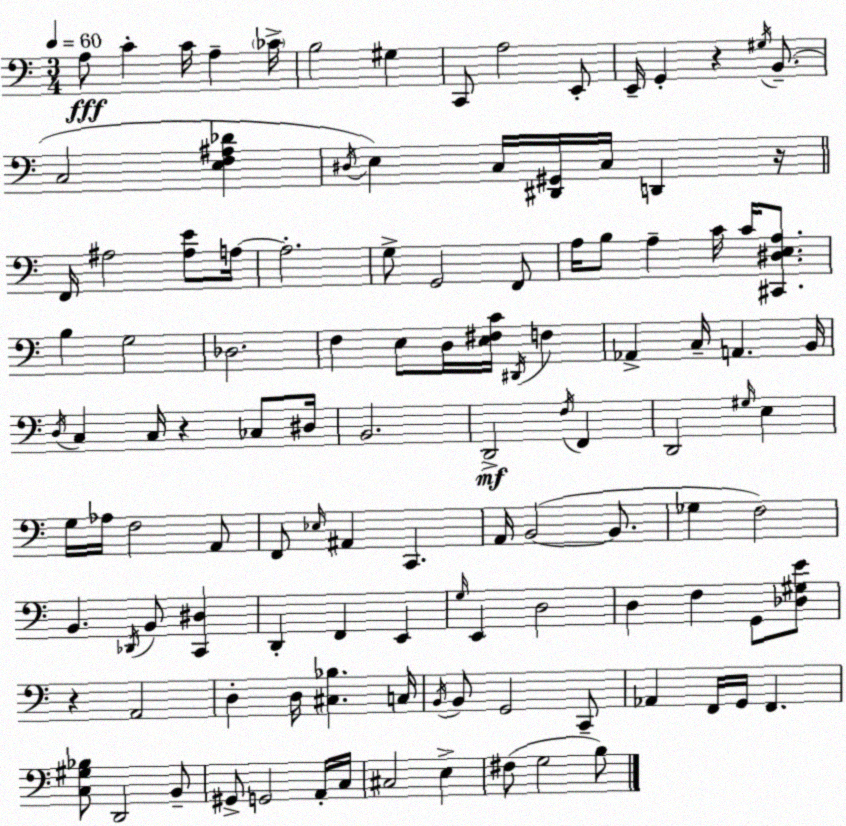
X:1
T:
M:3/4
L:1/8
Q:1/4=60
K:Am clef=bass
!fff!A, .C2 C/2 !tenuto!A,2 !accent!_C/2 | B,4 ^G,2 | C,, A,4 .E,, | !tenuto!E,,/2 .G,,2 z2 {/^G,/2} (!tenuto!B,,3/2 |
C,4 [E,F,^A,_D]2 | {/^D,/2} E,2) C,/2 [^D,,^G,,]/2 C,/2 =D,,2 z/2 ||
K:C clef=bass
F,,/2 ^A,4 [^A,E] =A,/2- | .A,6 | !accent!G, G,,4 F,, | A,/2 B, !tenuto!A,2 C/2 C/2 [^C,,^D,E,A,]3/2 |
B,2 G,4 | _D,6 | F,2 E, D,/2 [E,^F,C]/2 {/^D,,/2} =F,2 | !accent!_A,,2 !tenuto!C,/2 =A,,3 B,,/2 |
{/D,/2} C,2 C,/2 z2 _C, ^D,/2 | B,,6 | !mf!!accent!D,,4 {/F,/2} F,,2 | D,,4 {^G,/2} E,2 |
G,/2 _A,/2 F,4 =A,, | F,, {_E,/2} ^A,,2 C,,3 | A,,/2 (B,,4- B,,3/2 | _G,2 F,4) |
B,,3 {/_D,,/2} B,, [C,,^D,]2 | .D,,2 F,,2 E,,2 | {G,/2} E,,2 D,4 | D,2 F,2 G,, [_D,^G,E] |
z2 A,,4 | .D,2 D,/2 [^C,_B,]3 =C,/2 | {/B,,/2} B,, G,,4 !tenuto!C,, | _A,,2 F,,/2 G,,/2 F,,3 |
[C,^G,_B,] D,,4 !tenuto!=B,, | !accent!^G,, =G,,4 .A,,/2 C,/2 | ^C,4 !accent!E,2 | (^F, G,4 B,) |]